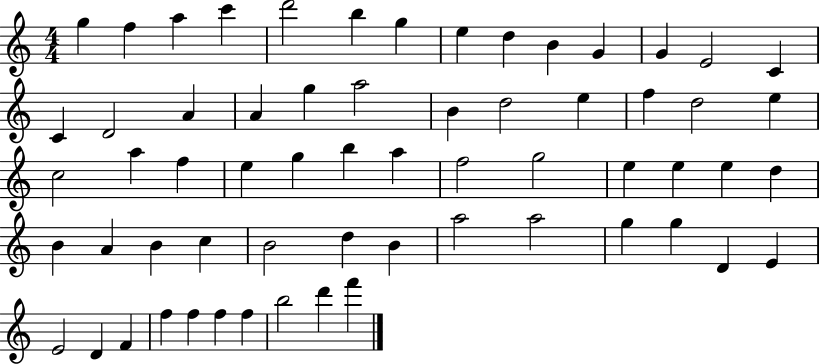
X:1
T:
M:4/4
L:1/8
K:C
g2 f2 a2 c'2 | d'4 b2 g2 | e2 d2 B2 G2 | G2 E4 C2 |
C2 D4 A2 | A2 g2 a4 | B2 d4 e2 | f2 d4 e2 |
c4 a2 f2 | e2 g2 b2 a2 | f4 g4 | e2 e2 e2 d2 |
B2 A2 B2 c2 | B4 d2 B2 | a4 a4 | g2 g2 D2 E2 |
E4 D2 F2 | f2 f2 f2 f2 | b4 d'2 f'2 |]